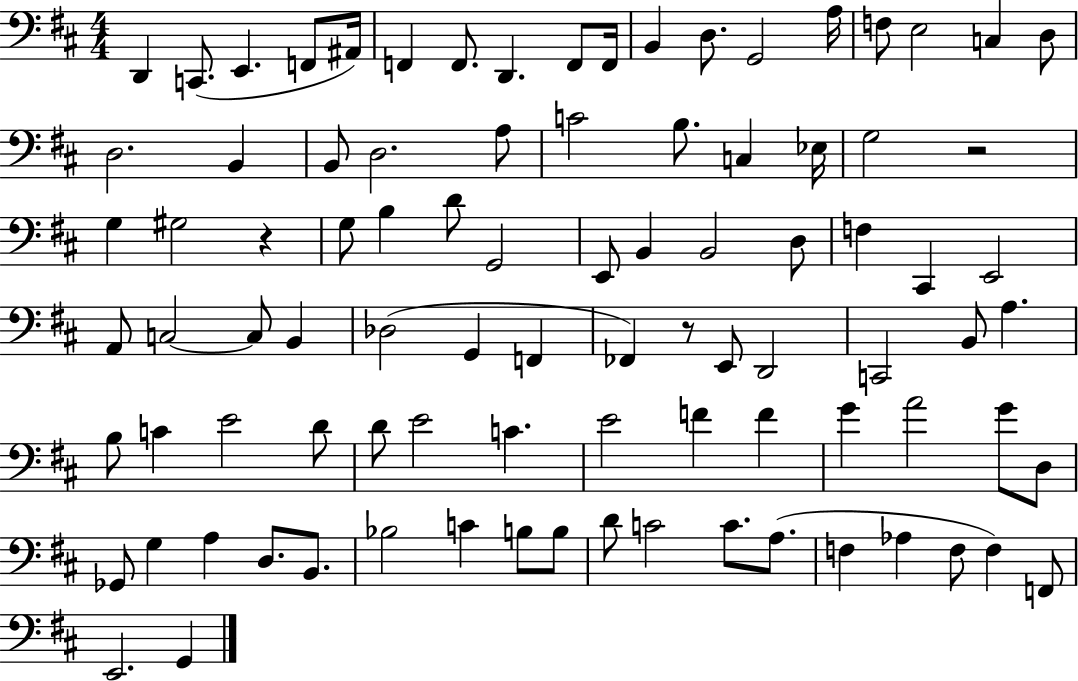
{
  \clef bass
  \numericTimeSignature
  \time 4/4
  \key d \major
  d,4 c,8.( e,4. f,8 ais,16) | f,4 f,8. d,4. f,8 f,16 | b,4 d8. g,2 a16 | f8 e2 c4 d8 | \break d2. b,4 | b,8 d2. a8 | c'2 b8. c4 ees16 | g2 r2 | \break g4 gis2 r4 | g8 b4 d'8 g,2 | e,8 b,4 b,2 d8 | f4 cis,4 e,2 | \break a,8 c2~ c8 b,4 | des2( g,4 f,4 | fes,4) r8 e,8 d,2 | c,2 b,8 a4. | \break b8 c'4 e'2 d'8 | d'8 e'2 c'4. | e'2 f'4 f'4 | g'4 a'2 g'8 d8 | \break ges,8 g4 a4 d8. b,8. | bes2 c'4 b8 b8 | d'8 c'2 c'8. a8.( | f4 aes4 f8 f4) f,8 | \break e,2. g,4 | \bar "|."
}